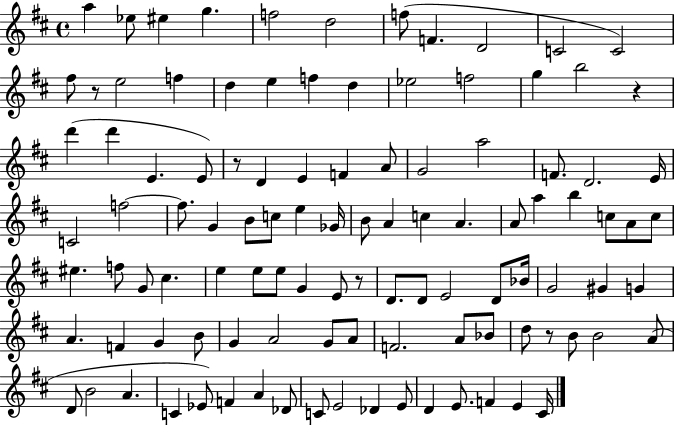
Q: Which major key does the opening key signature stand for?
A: D major